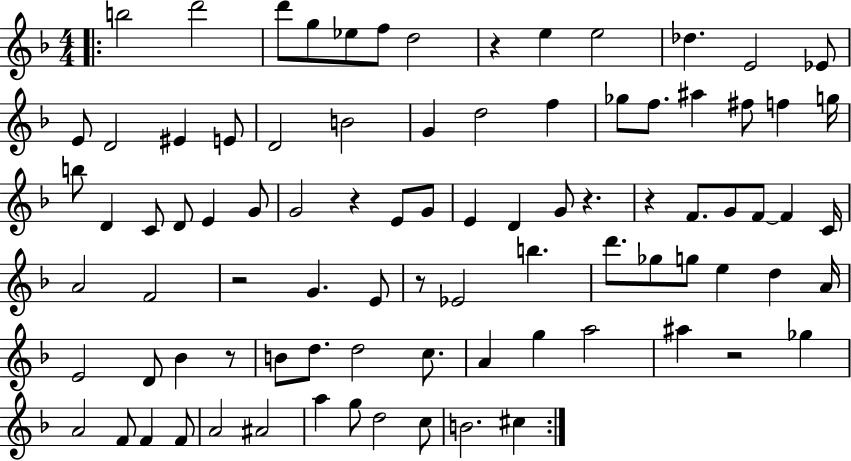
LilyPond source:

{
  \clef treble
  \numericTimeSignature
  \time 4/4
  \key f \major
  \repeat volta 2 { \bar ".|:" b''2 d'''2 | d'''8 g''8 ees''8 f''8 d''2 | r4 e''4 e''2 | des''4. e'2 ees'8 | \break e'8 d'2 eis'4 e'8 | d'2 b'2 | g'4 d''2 f''4 | ges''8 f''8. ais''4 fis''8 f''4 g''16 | \break b''8 d'4 c'8 d'8 e'4 g'8 | g'2 r4 e'8 g'8 | e'4 d'4 g'8 r4. | r4 f'8. g'8 f'8~ f'4 c'16 | \break a'2 f'2 | r2 g'4. e'8 | r8 ees'2 b''4. | d'''8. ges''8 g''8 e''4 d''4 a'16 | \break e'2 d'8 bes'4 r8 | b'8 d''8. d''2 c''8. | a'4 g''4 a''2 | ais''4 r2 ges''4 | \break a'2 f'8 f'4 f'8 | a'2 ais'2 | a''4 g''8 d''2 c''8 | b'2. cis''4 | \break }
}